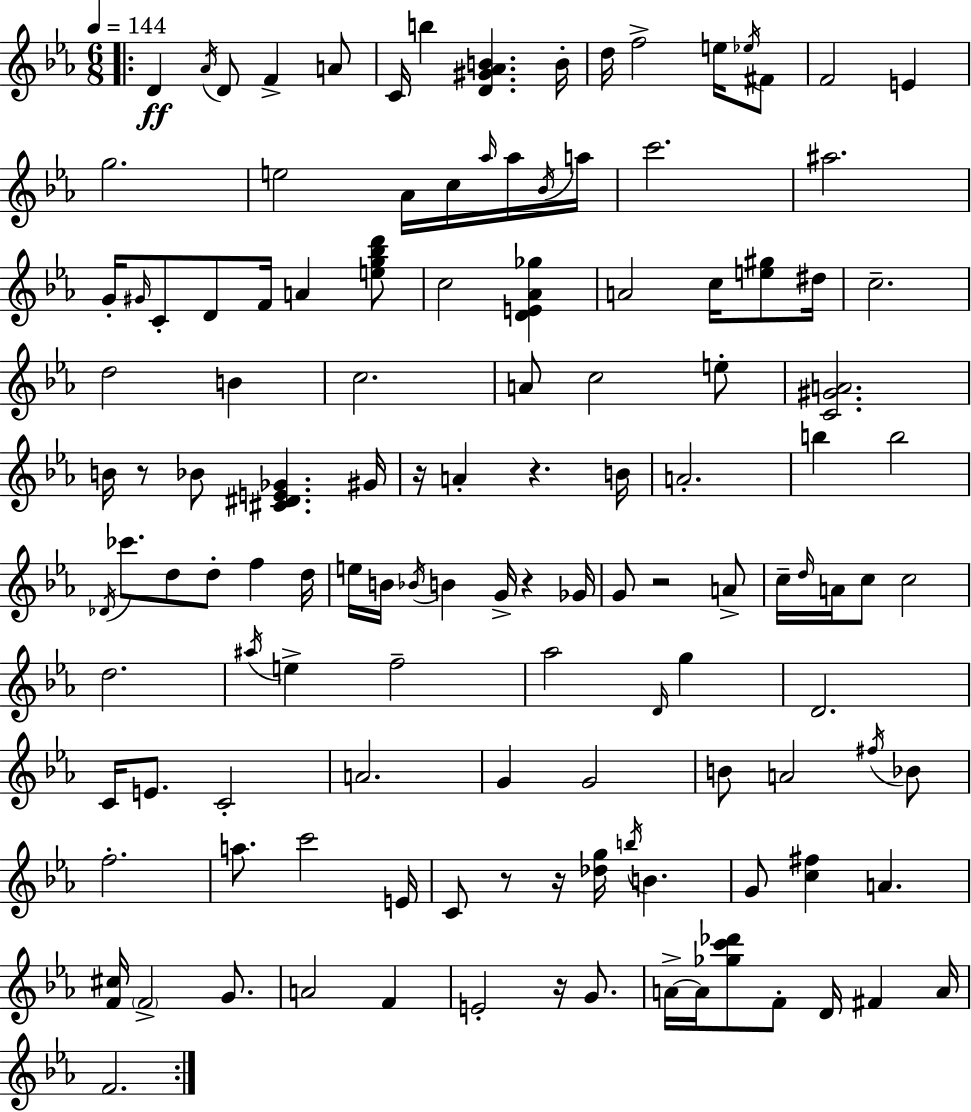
D4/q {Ab4/s} D4/e F4/q A4/e C4/s B5/q [D4,G#4,Ab4,B4]/q. B4/s D5/s F5/h E5/s {Eb5/s} F#4/e F4/h E4/q G5/h. E5/h Ab4/s C5/s {Ab5/s} Ab5/s {Bb4/s} A5/s C6/h. A#5/h. G4/s {G#4/s} C4/e D4/e F4/s A4/q [E5,G5,Bb5,D6]/e C5/h [D4,E4,Ab4,Gb5]/q A4/h C5/s [E5,G#5]/e D#5/s C5/h. D5/h B4/q C5/h. A4/e C5/h E5/e [C4,G#4,A4]/h. B4/s R/e Bb4/e [C#4,D#4,E4,Gb4]/q. G#4/s R/s A4/q R/q. B4/s A4/h. B5/q B5/h {Db4/s} Cb6/e. D5/e D5/e F5/q D5/s E5/s B4/s {Bb4/s} B4/q G4/s R/q Gb4/s G4/e R/h A4/e C5/s {D5/s} A4/s C5/e C5/h D5/h. {A#5/s} E5/q F5/h Ab5/h {D4/s} G5/q D4/h. C4/s E4/e. C4/h A4/h. G4/q G4/h B4/e A4/h {F#5/s} Bb4/e F5/h. A5/e. C6/h E4/s C4/e R/e R/s [Db5,G5]/s {B5/s} B4/q. G4/e [C5,F#5]/q A4/q. [F4,C#5]/s F4/h G4/e. A4/h F4/q E4/h R/s G4/e. A4/s A4/s [Gb5,C6,Db6]/e F4/e D4/s F#4/q A4/s F4/h.